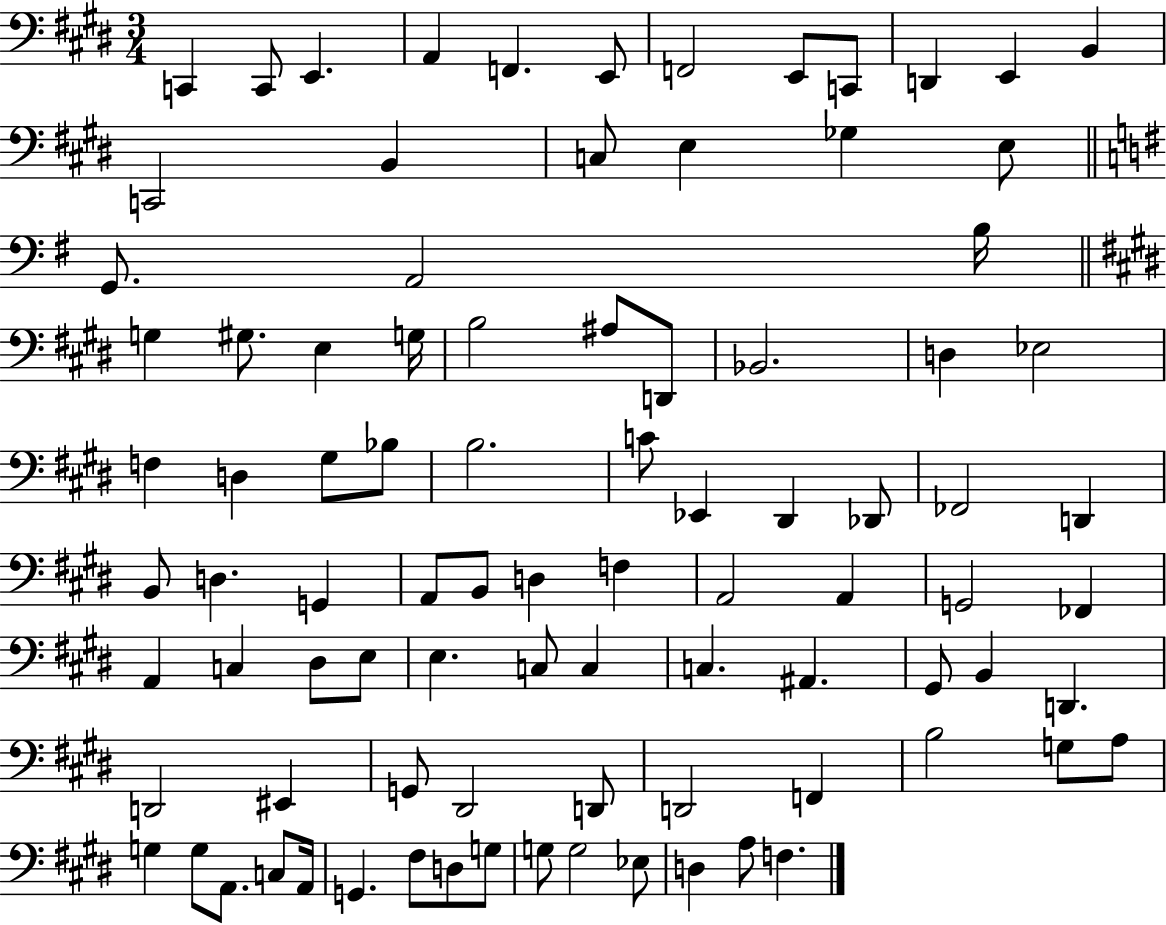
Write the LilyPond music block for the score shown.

{
  \clef bass
  \numericTimeSignature
  \time 3/4
  \key e \major
  c,4 c,8 e,4. | a,4 f,4. e,8 | f,2 e,8 c,8 | d,4 e,4 b,4 | \break c,2 b,4 | c8 e4 ges4 e8 | \bar "||" \break \key e \minor g,8. a,2 b16 | \bar "||" \break \key e \major g4 gis8. e4 g16 | b2 ais8 d,8 | bes,2. | d4 ees2 | \break f4 d4 gis8 bes8 | b2. | c'8 ees,4 dis,4 des,8 | fes,2 d,4 | \break b,8 d4. g,4 | a,8 b,8 d4 f4 | a,2 a,4 | g,2 fes,4 | \break a,4 c4 dis8 e8 | e4. c8 c4 | c4. ais,4. | gis,8 b,4 d,4. | \break d,2 eis,4 | g,8 dis,2 d,8 | d,2 f,4 | b2 g8 a8 | \break g4 g8 a,8. c8 a,16 | g,4. fis8 d8 g8 | g8 g2 ees8 | d4 a8 f4. | \break \bar "|."
}